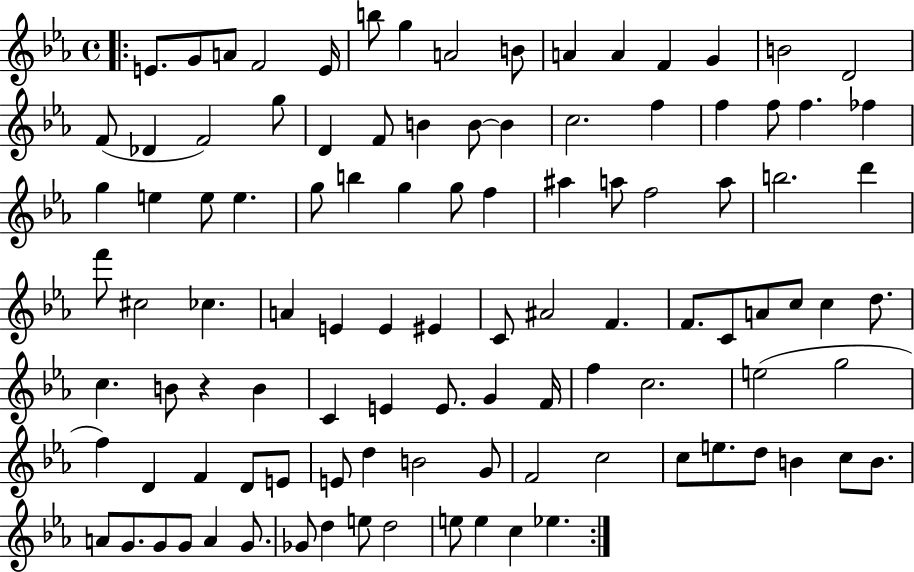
E4/e. G4/e A4/e F4/h E4/s B5/e G5/q A4/h B4/e A4/q A4/q F4/q G4/q B4/h D4/h F4/e Db4/q F4/h G5/e D4/q F4/e B4/q B4/e B4/q C5/h. F5/q F5/q F5/e F5/q. Fb5/q G5/q E5/q E5/e E5/q. G5/e B5/q G5/q G5/e F5/q A#5/q A5/e F5/h A5/e B5/h. D6/q F6/e C#5/h Cb5/q. A4/q E4/q E4/q E#4/q C4/e A#4/h F4/q. F4/e. C4/e A4/e C5/e C5/q D5/e. C5/q. B4/e R/q B4/q C4/q E4/q E4/e. G4/q F4/s F5/q C5/h. E5/h G5/h F5/q D4/q F4/q D4/e E4/e E4/e D5/q B4/h G4/e F4/h C5/h C5/e E5/e. D5/e B4/q C5/e B4/e. A4/e G4/e. G4/e G4/e A4/q G4/e. Gb4/e D5/q E5/e D5/h E5/e E5/q C5/q Eb5/q.